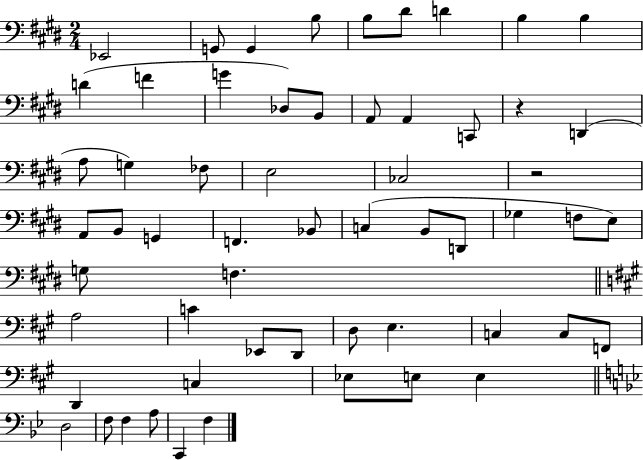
X:1
T:
M:2/4
L:1/8
K:E clef=bass
_E,,4 | =G,, =G,,2 B, | B, D =D2 | B,2 B,2 |
(=D2 =F2 | =G2 _D,) B,, | A,, A,,2 =C,, | z2 (=D,,2 |
A, =G,2) _F, | E,4 | _C,4 | z4 |
A,, B,, =G,,2 | =F,,3 _B,, | (=C,2 B,, =D,, | _G,2 =F, E,) |
=G, =F,3 ||
K:A clef=bass
A,4 | =C2 _E,, D,, | D, E,3 | =C,2 =C, =F,, |
D,,2 =C,2 | _E, =E, =E,2 ||
K:Bb clef=bass
D,4 | F, F,2 A, | C,,2 F,2 |]